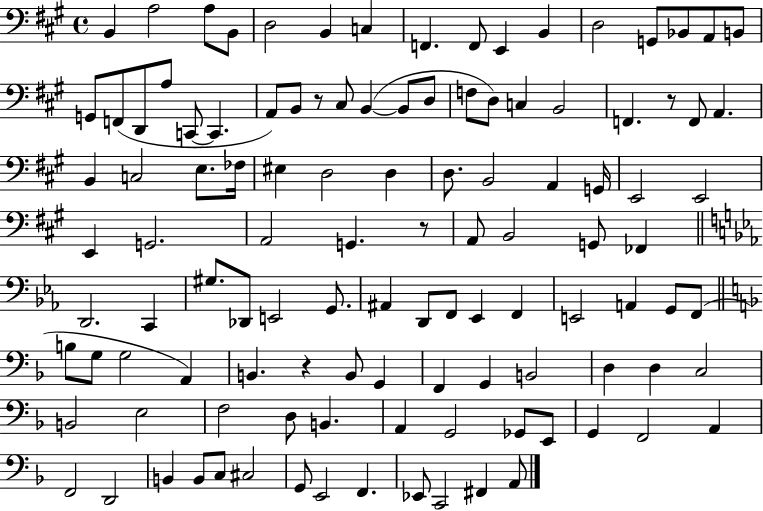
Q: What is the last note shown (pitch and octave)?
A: A2